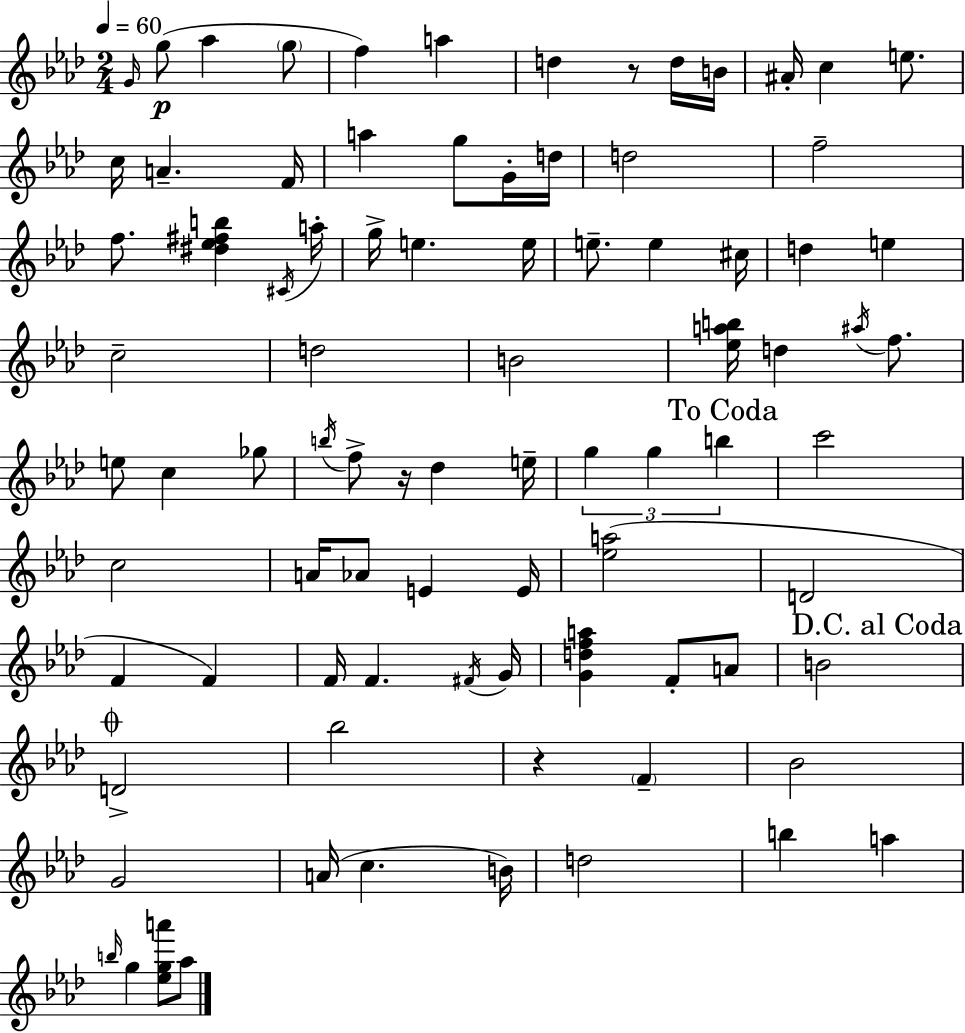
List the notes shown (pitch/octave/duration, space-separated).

{G4/s} G5/e Ab5/q G5/e F5/q A5/q D5/q R/e D5/s B4/s A#4/s C5/q E5/e. C5/s A4/q. F4/s A5/q G5/e G4/s D5/s D5/h F5/h F5/e. [D#5,Eb5,F#5,B5]/q {C#4/s} A5/s G5/s E5/q. E5/s E5/e. E5/q C#5/s D5/q E5/q C5/h D5/h B4/h [Eb5,A5,B5]/s D5/q {A#5/s} F5/e. E5/e C5/q Gb5/e {B5/s} F5/e R/s Db5/q E5/s 3(G5/q G5/q B5/q) C6/h C5/h A4/s Ab4/e E4/q E4/s [Eb5,A5]/h D4/h F4/q F4/q F4/s F4/q. {F#4/s} G4/s [G4,D5,F5,A5]/q F4/e A4/e B4/h D4/h Bb5/h R/q F4/q Bb4/h G4/h A4/s C5/q. B4/s D5/h B5/q A5/q {B5/s} G5/q [Eb5,G5,A6]/e Ab5/e